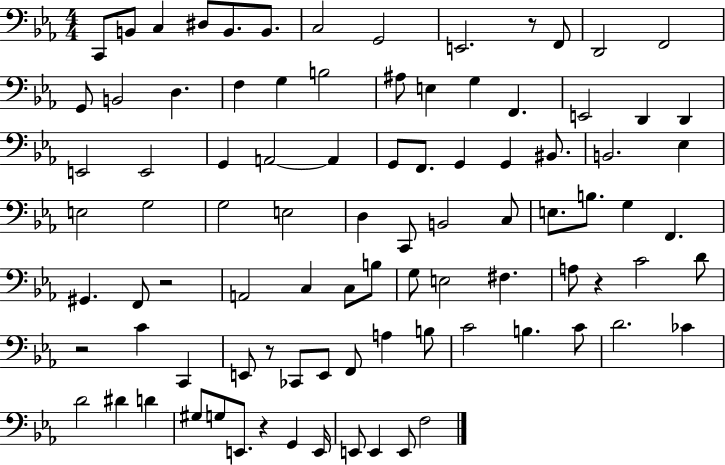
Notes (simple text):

C2/e B2/e C3/q D#3/e B2/e. B2/e. C3/h G2/h E2/h. R/e F2/e D2/h F2/h G2/e B2/h D3/q. F3/q G3/q B3/h A#3/e E3/q G3/q F2/q. E2/h D2/q D2/q E2/h E2/h G2/q A2/h A2/q G2/e F2/e. G2/q G2/q B#2/e. B2/h. Eb3/q E3/h G3/h G3/h E3/h D3/q C2/e B2/h C3/e E3/e. B3/e. G3/q F2/q. G#2/q. F2/e R/h A2/h C3/q C3/e B3/e G3/e E3/h F#3/q. A3/e R/q C4/h D4/e R/h C4/q C2/q E2/e R/e Cb2/e E2/e F2/e A3/q B3/e C4/h B3/q. C4/e D4/h. Cb4/q D4/h D#4/q D4/q G#3/e G3/e E2/e. R/q G2/q E2/s E2/e E2/q E2/e F3/h